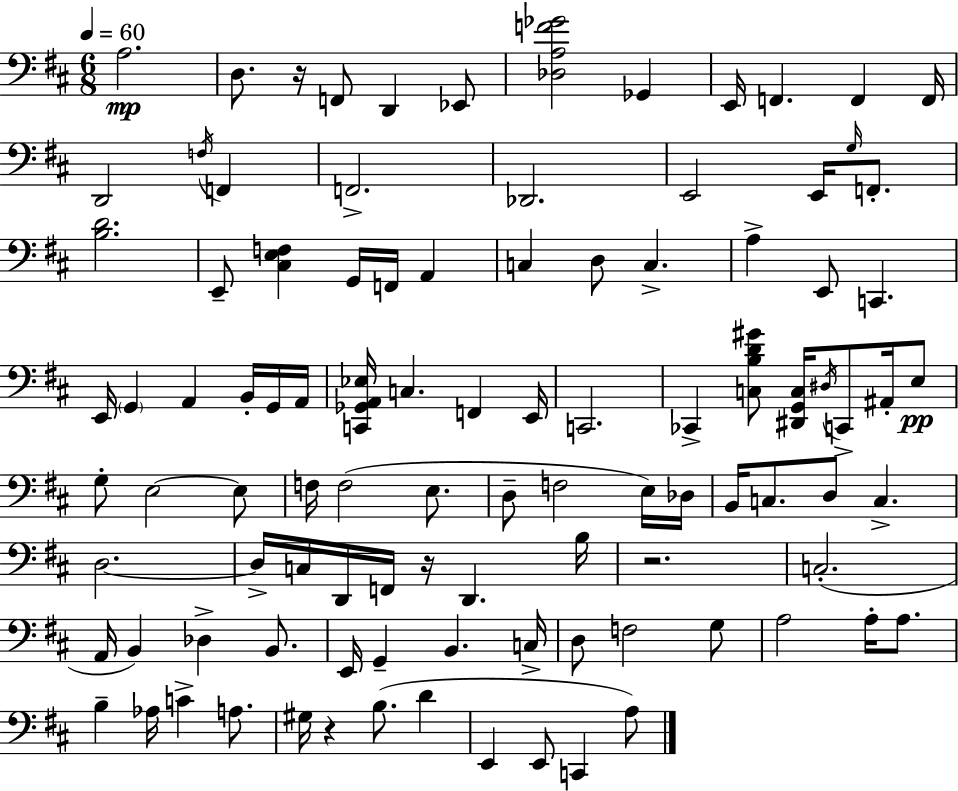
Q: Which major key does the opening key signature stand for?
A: D major